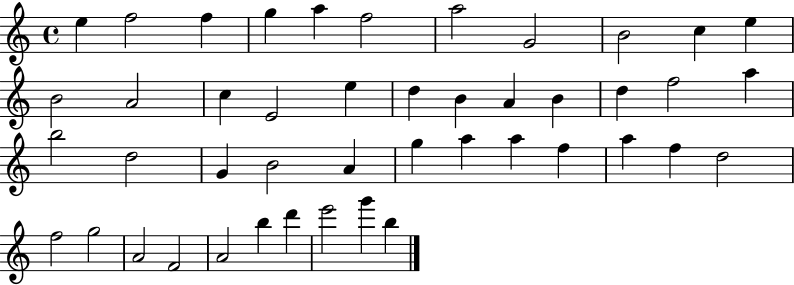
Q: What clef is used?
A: treble